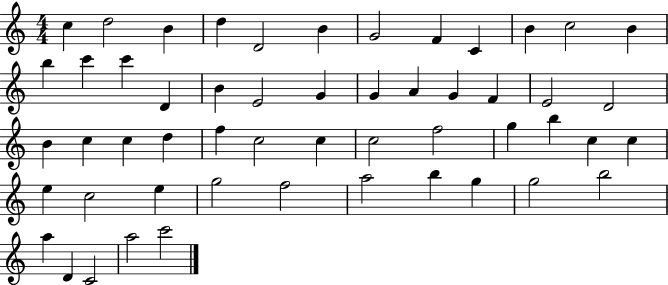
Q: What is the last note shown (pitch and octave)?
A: C6